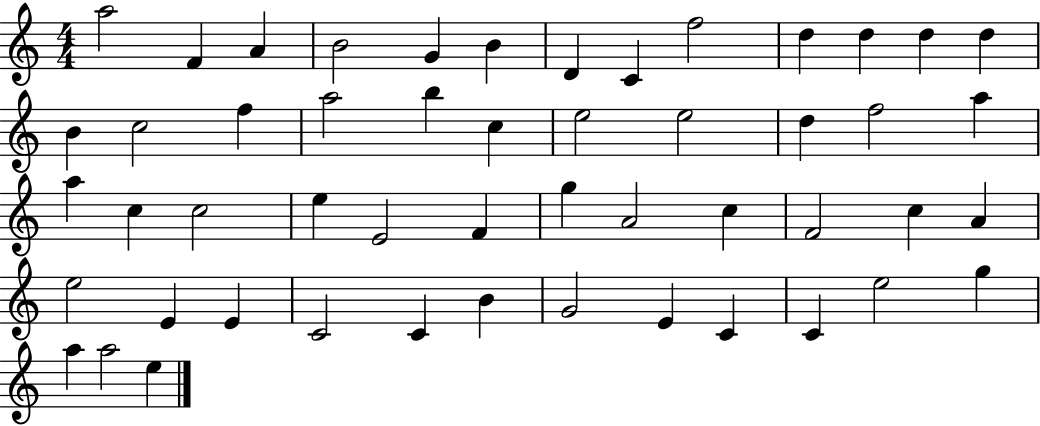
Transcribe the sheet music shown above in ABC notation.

X:1
T:
M:4/4
L:1/8
K:C
a4 F2 A2 | B4 G2 B2 | D2 C2 f4 | d2 d2 d2 d2 |
B2 c4 f2 | a4 b2 c2 | e4 e4 | d2 f4 a2 |
a2 c2 c4 | e2 E4 F2 | g2 A4 c2 | F4 c2 A2 |
e4 E2 E2 | C4 C2 B2 | G4 E2 C2 | C2 e4 g2 |
a2 a4 e2 |]